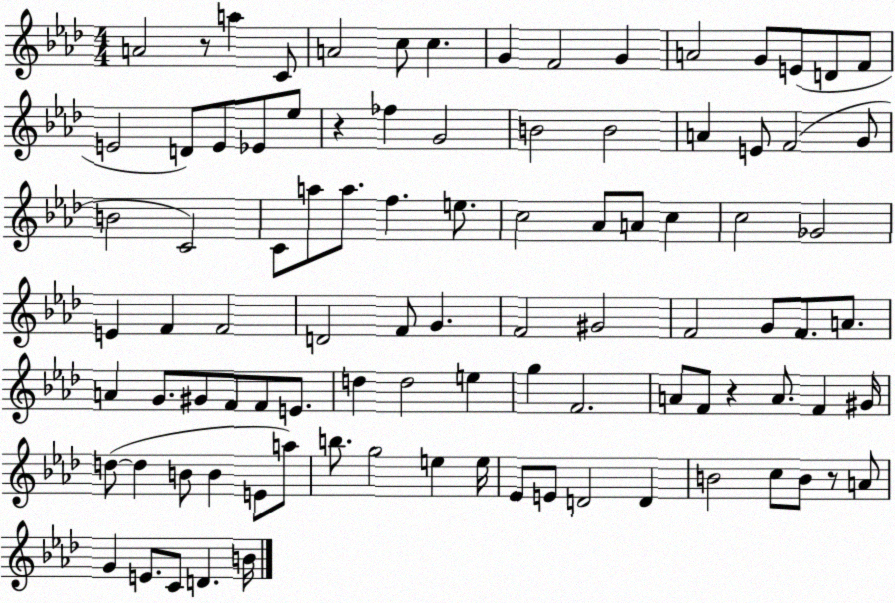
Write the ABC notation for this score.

X:1
T:
M:4/4
L:1/8
K:Ab
=A4 z =a2 C | =A4 c c3 | G2 F4 G2 | =A4 G (=E =D F |
=E4 =D) =E _E _e | z2 _f2 G4 | =B4 =B4 | =A2 =E (F4 G |
=B4 C4) | C =a =a3/2 f3 =e3/2 | c4 A =A c2 | c4 _G4 |
=E2 F2 F4 | =D4 F G3 | F4 ^G4 | F4 G F3/2 =A3/2 |
=A2 G3/2 ^G F F =E3/2 | =d2 =d4 =e2 | g2 F6 | =A F z2 =A3/2 F2 ^G/2 |
(=d- =d2 =B =B2 =E =a) | =b3/2 g4 =e2 =e/2 | E =E =D4 =D2 | =B4 c =B z =A |
G2 =E3/2 C =D3 =B/2 |]